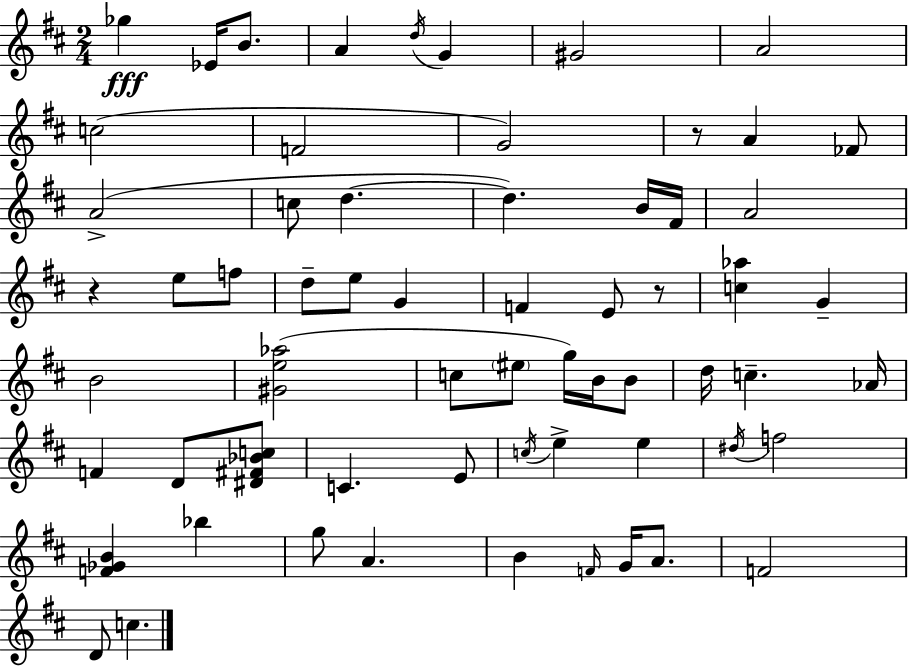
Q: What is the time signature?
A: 2/4